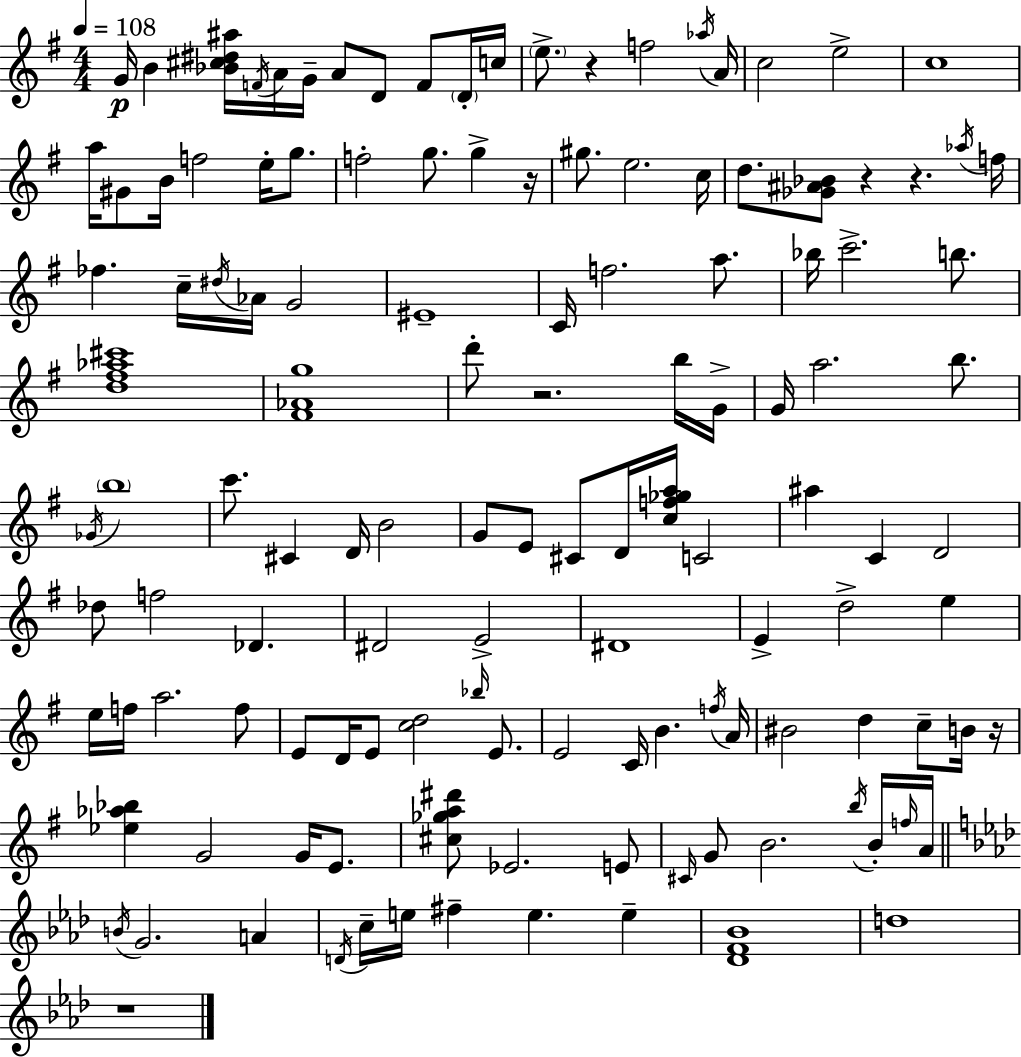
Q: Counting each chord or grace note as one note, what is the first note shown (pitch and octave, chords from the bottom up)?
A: G4